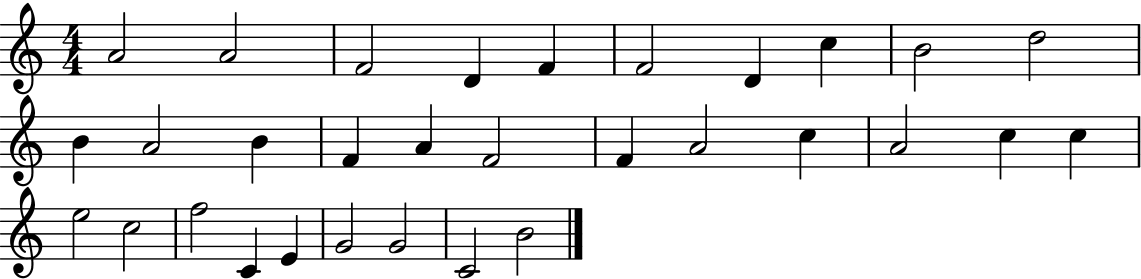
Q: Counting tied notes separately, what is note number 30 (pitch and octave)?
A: C4